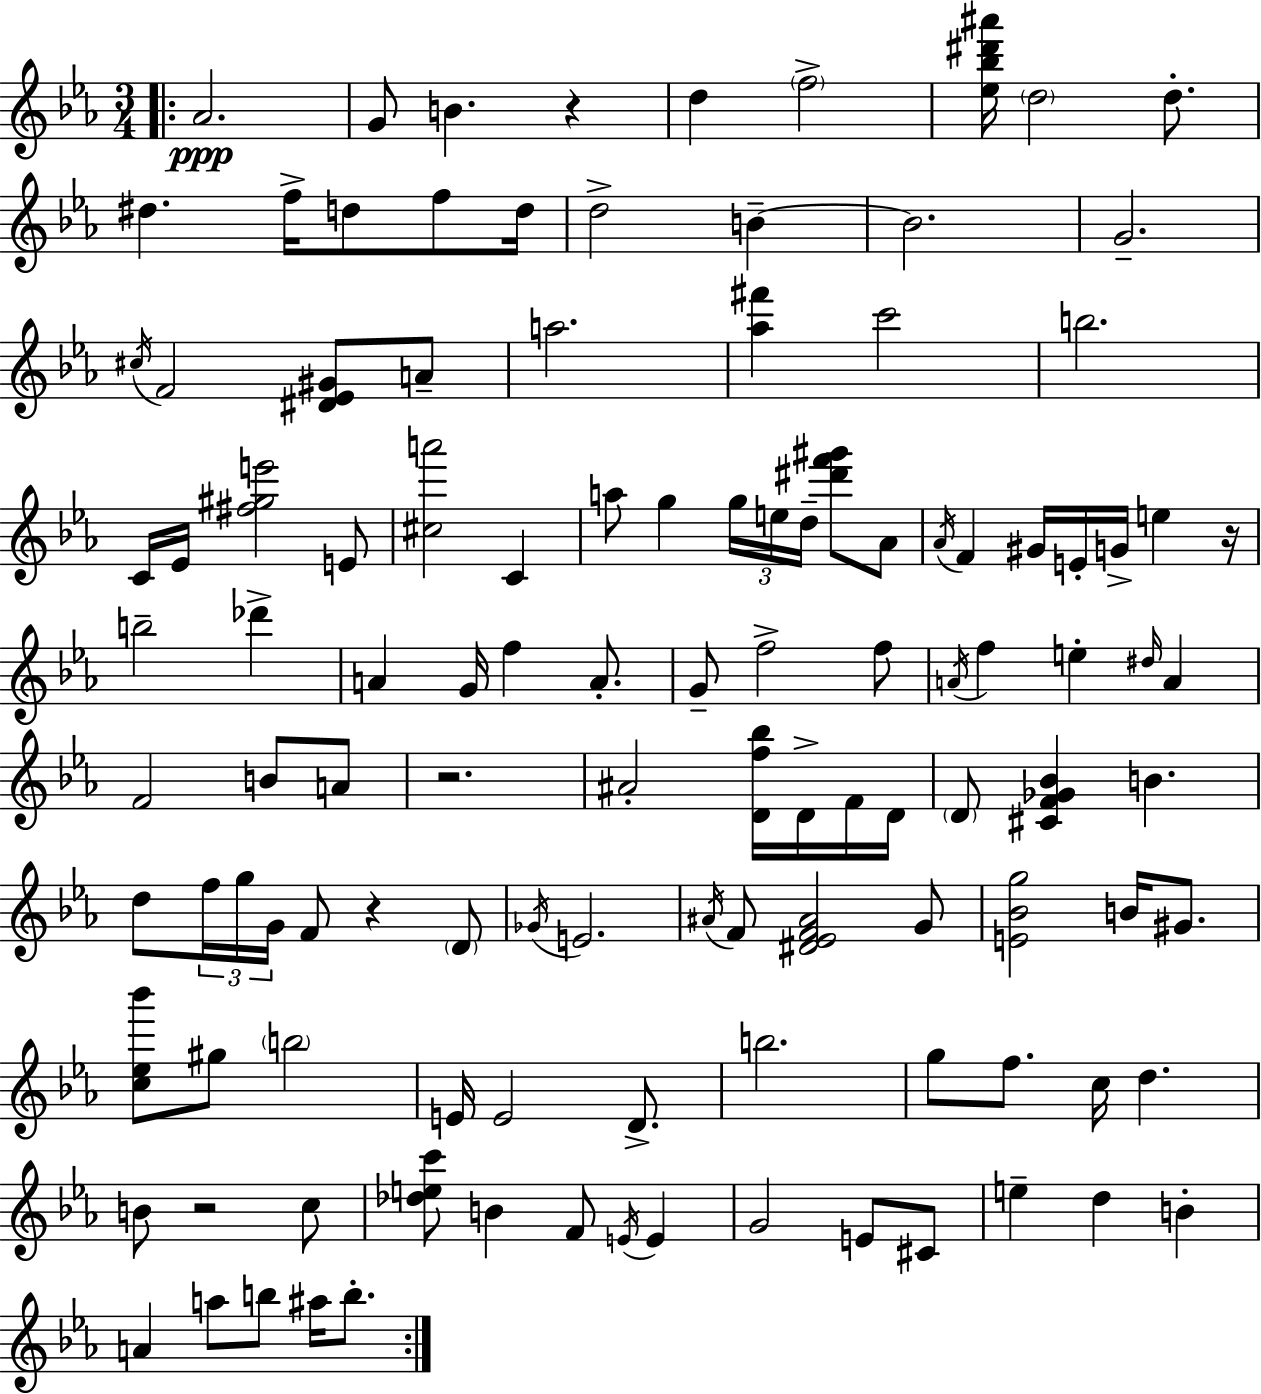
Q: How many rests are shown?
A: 5